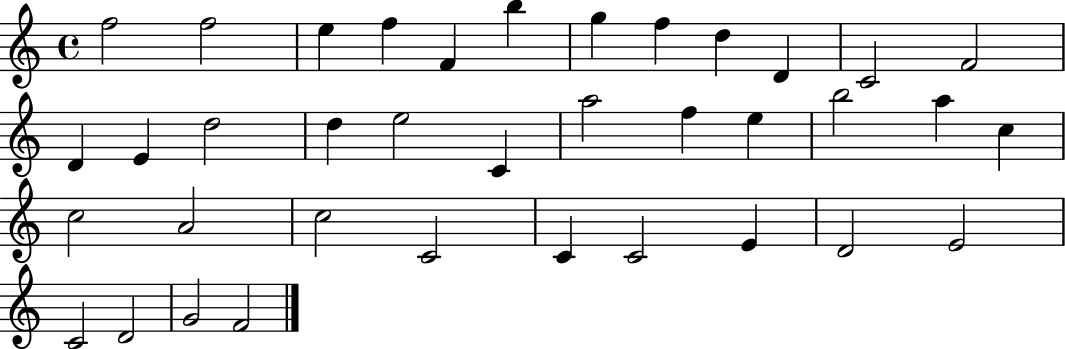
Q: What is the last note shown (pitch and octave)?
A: F4